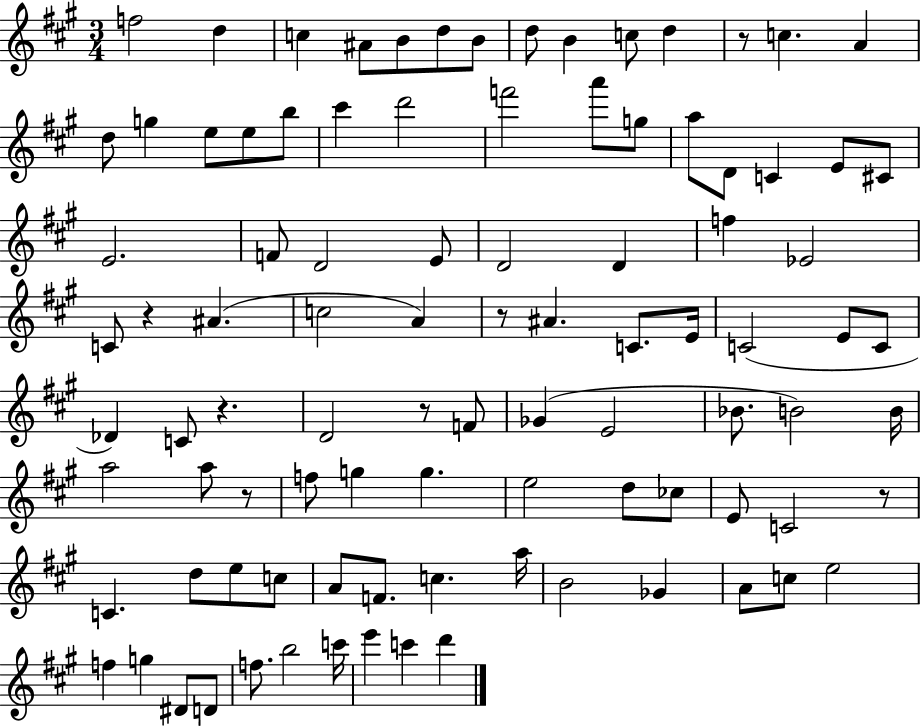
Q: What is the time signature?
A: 3/4